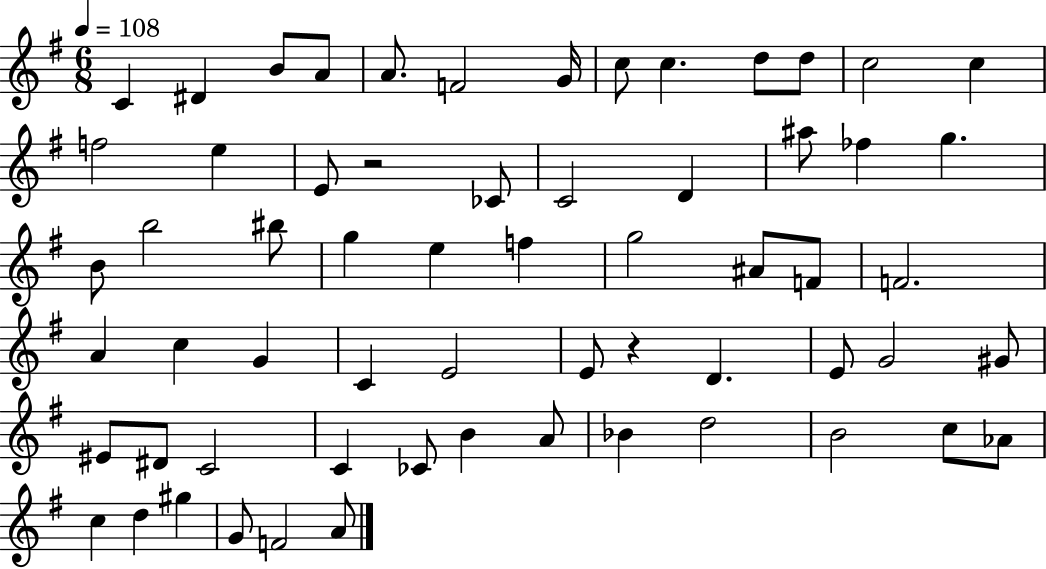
X:1
T:
M:6/8
L:1/8
Q:1/4=108
K:G
C2 ^D2 B A | A3/2 =F4 G/2 | c c3 d d | c4 c2 |
=f4 e2 | E z4 _C | C4 D2 | ^a _f2 g3 |
B b4 ^b | g2 e2 =f2 | g4 ^A =F | =F6 |
A2 c2 G2 | C2 E4 | E z2 D3 | E G4 ^G |
^E ^D C4 | C2 _C B2 A | _B2 d4 | B4 c _A |
c2 d2 ^g2 | G =F4 A |]